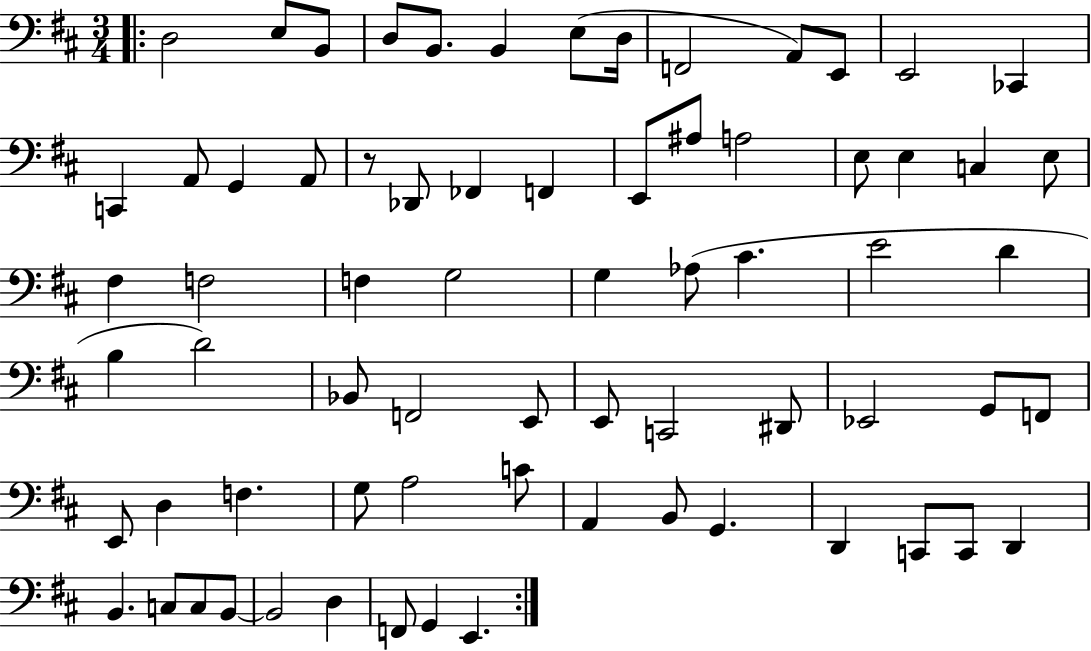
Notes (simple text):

D3/h E3/e B2/e D3/e B2/e. B2/q E3/e D3/s F2/h A2/e E2/e E2/h Cb2/q C2/q A2/e G2/q A2/e R/e Db2/e Fb2/q F2/q E2/e A#3/e A3/h E3/e E3/q C3/q E3/e F#3/q F3/h F3/q G3/h G3/q Ab3/e C#4/q. E4/h D4/q B3/q D4/h Bb2/e F2/h E2/e E2/e C2/h D#2/e Eb2/h G2/e F2/e E2/e D3/q F3/q. G3/e A3/h C4/e A2/q B2/e G2/q. D2/q C2/e C2/e D2/q B2/q. C3/e C3/e B2/e B2/h D3/q F2/e G2/q E2/q.